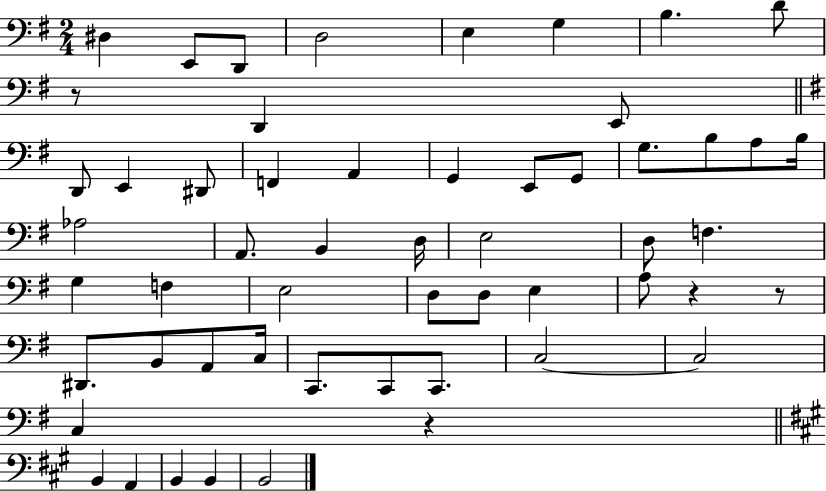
X:1
T:
M:2/4
L:1/8
K:G clef=bass
^D,2 E,, =D,, | D,4 | E,2 G,2 | B,3 D |
z D,,2 E,, ||
K:G clef=bass
D,, E,,2 ^D,, | =F,,2 A,,2 | G,,2 E,, G,, | G,3/2 B, A, B,/2 |
_A,4 | A,,3/2 B,,2 D,/2 | E,4 | D, =F,3 |
G,2 =F,2 | E,4 | D, D, E,2 | A, z2 z |
^D,,3/2 B,, A,, C,/2 | C,,3/2 C,, C,,3/2 | C,4- | C,4 |
C,2 z2 ||
K:A clef=bass
B,,2 A,,2 | B,,2 B,,2 | B,,4 |]